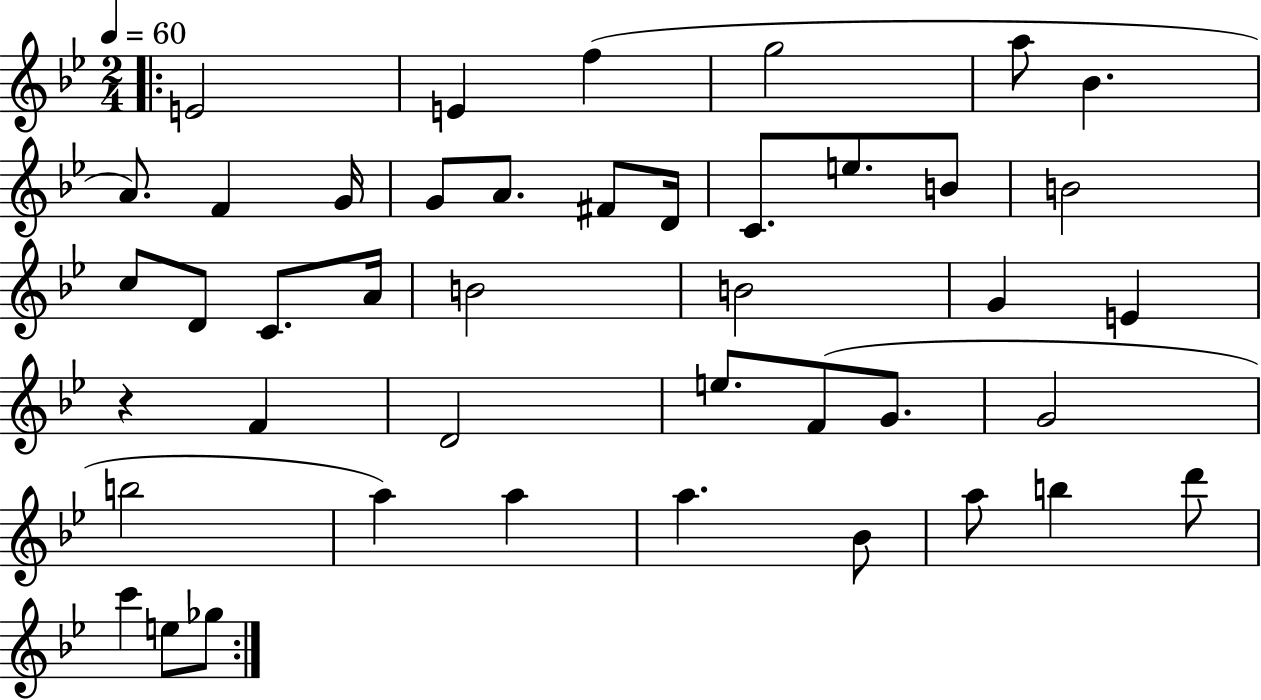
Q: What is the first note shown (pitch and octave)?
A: E4